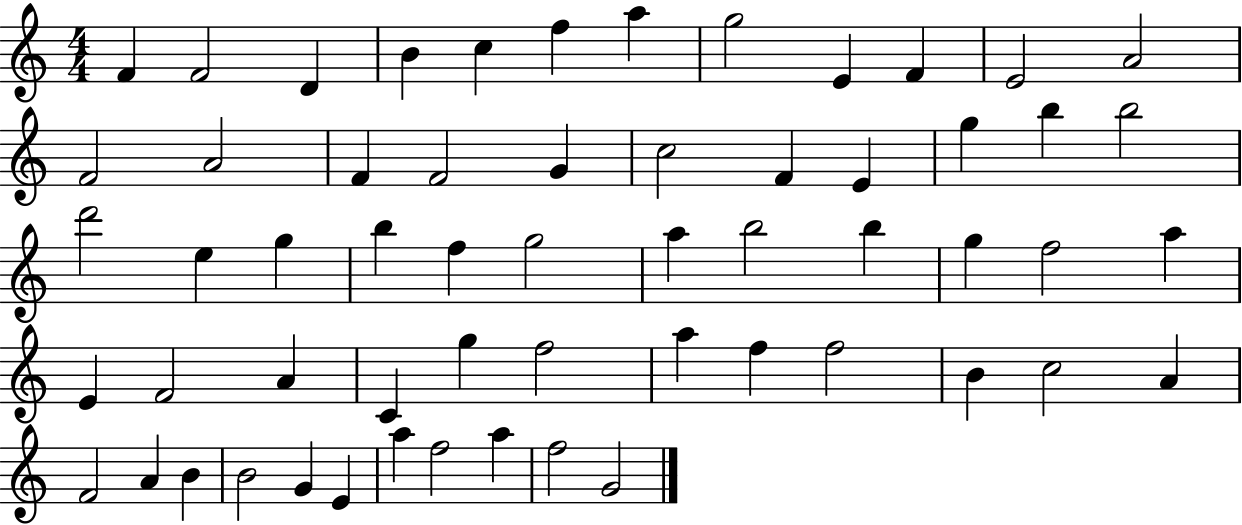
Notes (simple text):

F4/q F4/h D4/q B4/q C5/q F5/q A5/q G5/h E4/q F4/q E4/h A4/h F4/h A4/h F4/q F4/h G4/q C5/h F4/q E4/q G5/q B5/q B5/h D6/h E5/q G5/q B5/q F5/q G5/h A5/q B5/h B5/q G5/q F5/h A5/q E4/q F4/h A4/q C4/q G5/q F5/h A5/q F5/q F5/h B4/q C5/h A4/q F4/h A4/q B4/q B4/h G4/q E4/q A5/q F5/h A5/q F5/h G4/h